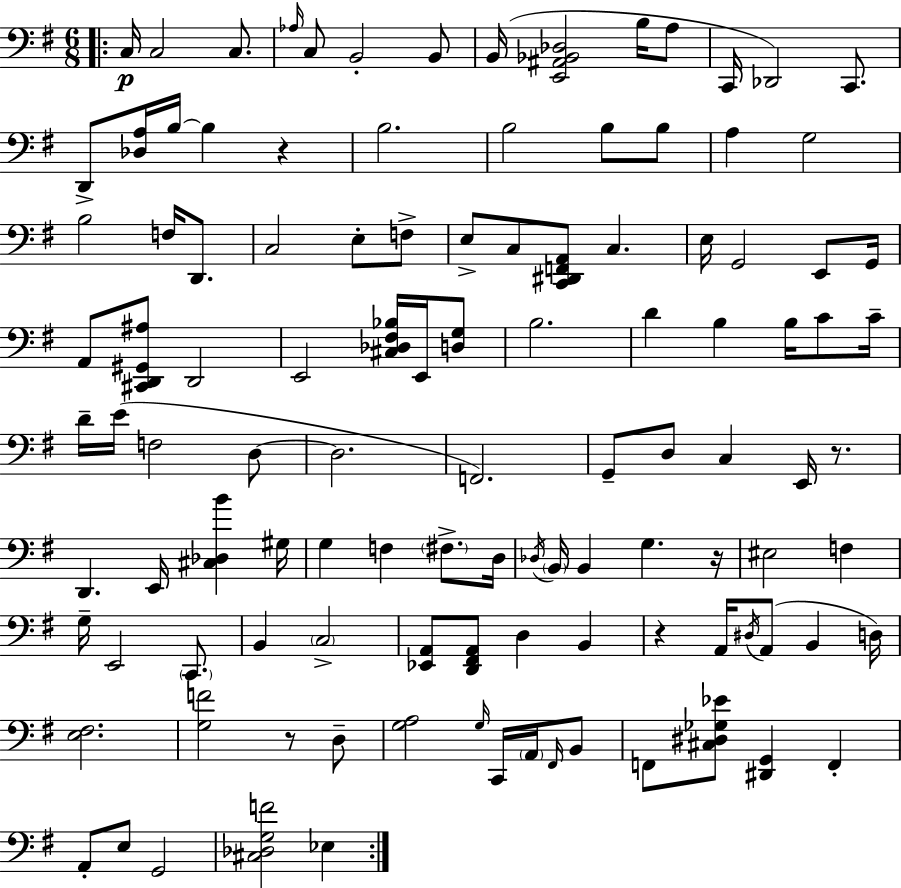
C3/s C3/h C3/e. {Ab3/s} C3/e B2/h B2/e B2/s [E2,A#2,Bb2,Db3]/h B3/s A3/e C2/s Db2/h C2/e. D2/e [Db3,A3]/s B3/s B3/q R/q B3/h. B3/h B3/e B3/e A3/q G3/h B3/h F3/s D2/e. C3/h E3/e F3/e E3/e C3/e [C2,D#2,F2,A2]/e C3/q. E3/s G2/h E2/e G2/s A2/e [C#2,D2,G#2,A#3]/e D2/h E2/h [C#3,Db3,F#3,Bb3]/s E2/s [D3,G3]/e B3/h. D4/q B3/q B3/s C4/e C4/s D4/s E4/s F3/h D3/e D3/h. F2/h. G2/e D3/e C3/q E2/s R/e. D2/q. E2/s [C#3,Db3,B4]/q G#3/s G3/q F3/q F#3/e. D3/s {Db3/s} B2/s B2/q G3/q. R/s E#3/h F3/q G3/s E2/h C2/e. B2/q C3/h [Eb2,A2]/e [D2,F#2,A2]/e D3/q B2/q R/q A2/s {D#3/s} A2/e B2/q D3/s [E3,F#3]/h. [G3,F4]/h R/e D3/e [G3,A3]/h {G3/s} C2/s A2/s {F#2/s} B2/e F2/e [C#3,D#3,Gb3,Eb4]/e [D#2,G2]/q F2/q A2/e E3/e G2/h [C#3,Db3,G3,F4]/h Eb3/q